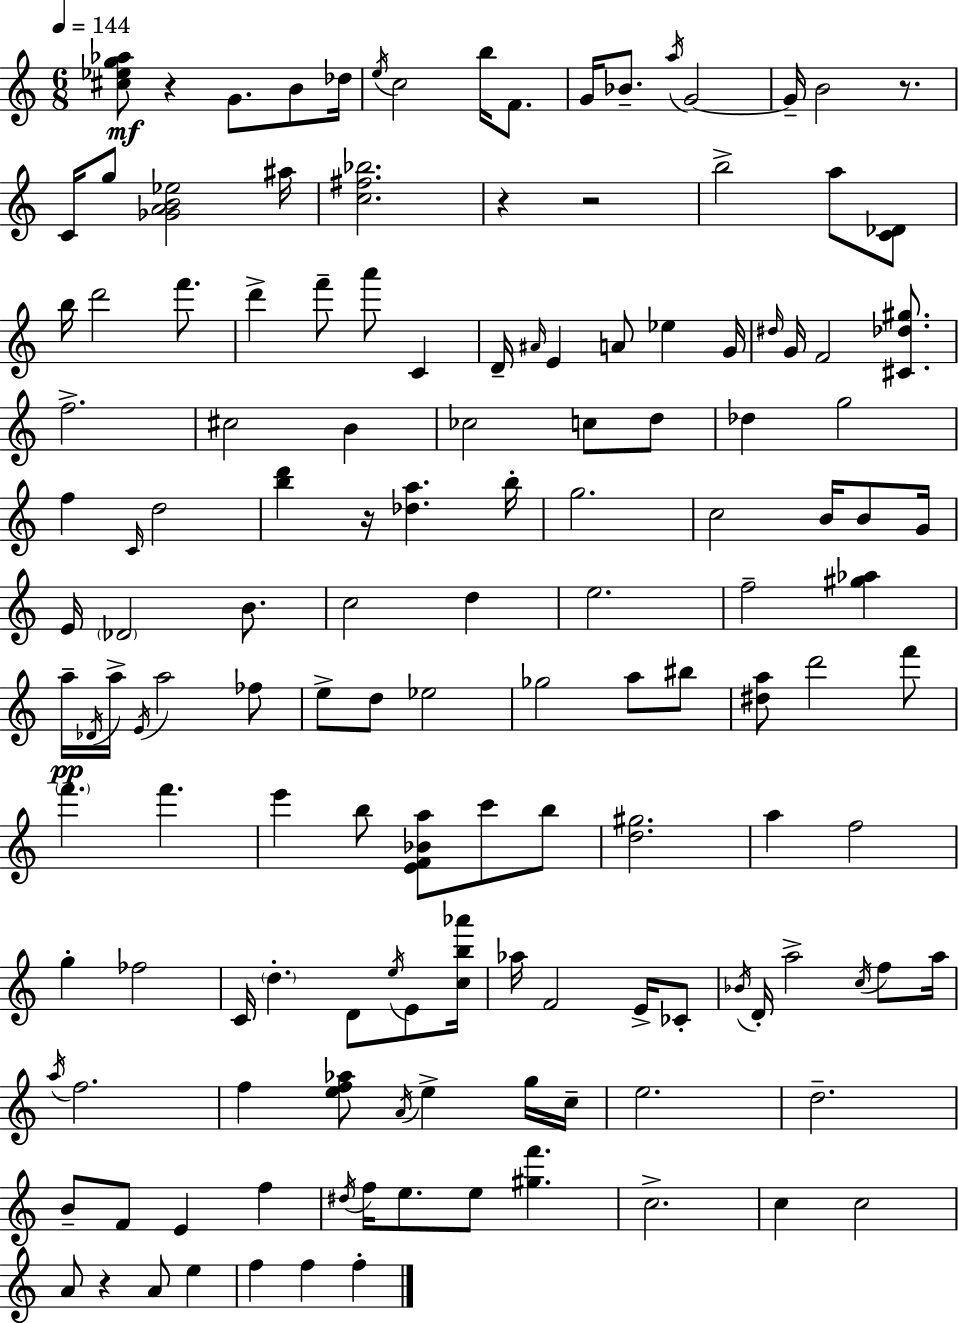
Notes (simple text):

[C#5,Eb5,G5,Ab5]/e R/q G4/e. B4/e Db5/s {E5/s} C5/h B5/s F4/e. G4/s Bb4/e. {A5/s} G4/h G4/s B4/h R/e. C4/s G5/e [Gb4,A4,B4,Eb5]/h A#5/s [C5,F#5,Bb5]/h. R/q R/h B5/h A5/e [C4,Db4]/e B5/s D6/h F6/e. D6/q F6/e A6/e C4/q D4/s {A#4/s} E4/q A4/e Eb5/q G4/s {D#5/s} G4/s F4/h [C#4,Db5,G#5]/e. F5/h. C#5/h B4/q Cb5/h C5/e D5/e Db5/q G5/h F5/q {C4/s} D5/h [B5,D6]/q R/s [Db5,A5]/q. B5/s G5/h. C5/h B4/s B4/e G4/s E4/s Db4/h B4/e. C5/h D5/q E5/h. F5/h [G#5,Ab5]/q A5/s {Db4/s} A5/s {E4/s} A5/h Fb5/e E5/e D5/e Eb5/h Gb5/h A5/e B#5/e [D#5,A5]/e D6/h F6/e F6/q. F6/q. E6/q B5/e [E4,F4,Bb4,A5]/e C6/e B5/e [D5,G#5]/h. A5/q F5/h G5/q Fb5/h C4/s D5/q. D4/e {E5/s} E4/e [C5,B5,Ab6]/s Ab5/s F4/h E4/s Cb4/e {Bb4/s} D4/s A5/h {C5/s} F5/e A5/s {A5/s} F5/h. F5/q [E5,F5,Ab5]/e {A4/s} E5/q G5/s C5/s E5/h. D5/h. B4/e F4/e E4/q F5/q {D#5/s} F5/s E5/e. E5/e [G#5,F6]/q. C5/h. C5/q C5/h A4/e R/q A4/e E5/q F5/q F5/q F5/q